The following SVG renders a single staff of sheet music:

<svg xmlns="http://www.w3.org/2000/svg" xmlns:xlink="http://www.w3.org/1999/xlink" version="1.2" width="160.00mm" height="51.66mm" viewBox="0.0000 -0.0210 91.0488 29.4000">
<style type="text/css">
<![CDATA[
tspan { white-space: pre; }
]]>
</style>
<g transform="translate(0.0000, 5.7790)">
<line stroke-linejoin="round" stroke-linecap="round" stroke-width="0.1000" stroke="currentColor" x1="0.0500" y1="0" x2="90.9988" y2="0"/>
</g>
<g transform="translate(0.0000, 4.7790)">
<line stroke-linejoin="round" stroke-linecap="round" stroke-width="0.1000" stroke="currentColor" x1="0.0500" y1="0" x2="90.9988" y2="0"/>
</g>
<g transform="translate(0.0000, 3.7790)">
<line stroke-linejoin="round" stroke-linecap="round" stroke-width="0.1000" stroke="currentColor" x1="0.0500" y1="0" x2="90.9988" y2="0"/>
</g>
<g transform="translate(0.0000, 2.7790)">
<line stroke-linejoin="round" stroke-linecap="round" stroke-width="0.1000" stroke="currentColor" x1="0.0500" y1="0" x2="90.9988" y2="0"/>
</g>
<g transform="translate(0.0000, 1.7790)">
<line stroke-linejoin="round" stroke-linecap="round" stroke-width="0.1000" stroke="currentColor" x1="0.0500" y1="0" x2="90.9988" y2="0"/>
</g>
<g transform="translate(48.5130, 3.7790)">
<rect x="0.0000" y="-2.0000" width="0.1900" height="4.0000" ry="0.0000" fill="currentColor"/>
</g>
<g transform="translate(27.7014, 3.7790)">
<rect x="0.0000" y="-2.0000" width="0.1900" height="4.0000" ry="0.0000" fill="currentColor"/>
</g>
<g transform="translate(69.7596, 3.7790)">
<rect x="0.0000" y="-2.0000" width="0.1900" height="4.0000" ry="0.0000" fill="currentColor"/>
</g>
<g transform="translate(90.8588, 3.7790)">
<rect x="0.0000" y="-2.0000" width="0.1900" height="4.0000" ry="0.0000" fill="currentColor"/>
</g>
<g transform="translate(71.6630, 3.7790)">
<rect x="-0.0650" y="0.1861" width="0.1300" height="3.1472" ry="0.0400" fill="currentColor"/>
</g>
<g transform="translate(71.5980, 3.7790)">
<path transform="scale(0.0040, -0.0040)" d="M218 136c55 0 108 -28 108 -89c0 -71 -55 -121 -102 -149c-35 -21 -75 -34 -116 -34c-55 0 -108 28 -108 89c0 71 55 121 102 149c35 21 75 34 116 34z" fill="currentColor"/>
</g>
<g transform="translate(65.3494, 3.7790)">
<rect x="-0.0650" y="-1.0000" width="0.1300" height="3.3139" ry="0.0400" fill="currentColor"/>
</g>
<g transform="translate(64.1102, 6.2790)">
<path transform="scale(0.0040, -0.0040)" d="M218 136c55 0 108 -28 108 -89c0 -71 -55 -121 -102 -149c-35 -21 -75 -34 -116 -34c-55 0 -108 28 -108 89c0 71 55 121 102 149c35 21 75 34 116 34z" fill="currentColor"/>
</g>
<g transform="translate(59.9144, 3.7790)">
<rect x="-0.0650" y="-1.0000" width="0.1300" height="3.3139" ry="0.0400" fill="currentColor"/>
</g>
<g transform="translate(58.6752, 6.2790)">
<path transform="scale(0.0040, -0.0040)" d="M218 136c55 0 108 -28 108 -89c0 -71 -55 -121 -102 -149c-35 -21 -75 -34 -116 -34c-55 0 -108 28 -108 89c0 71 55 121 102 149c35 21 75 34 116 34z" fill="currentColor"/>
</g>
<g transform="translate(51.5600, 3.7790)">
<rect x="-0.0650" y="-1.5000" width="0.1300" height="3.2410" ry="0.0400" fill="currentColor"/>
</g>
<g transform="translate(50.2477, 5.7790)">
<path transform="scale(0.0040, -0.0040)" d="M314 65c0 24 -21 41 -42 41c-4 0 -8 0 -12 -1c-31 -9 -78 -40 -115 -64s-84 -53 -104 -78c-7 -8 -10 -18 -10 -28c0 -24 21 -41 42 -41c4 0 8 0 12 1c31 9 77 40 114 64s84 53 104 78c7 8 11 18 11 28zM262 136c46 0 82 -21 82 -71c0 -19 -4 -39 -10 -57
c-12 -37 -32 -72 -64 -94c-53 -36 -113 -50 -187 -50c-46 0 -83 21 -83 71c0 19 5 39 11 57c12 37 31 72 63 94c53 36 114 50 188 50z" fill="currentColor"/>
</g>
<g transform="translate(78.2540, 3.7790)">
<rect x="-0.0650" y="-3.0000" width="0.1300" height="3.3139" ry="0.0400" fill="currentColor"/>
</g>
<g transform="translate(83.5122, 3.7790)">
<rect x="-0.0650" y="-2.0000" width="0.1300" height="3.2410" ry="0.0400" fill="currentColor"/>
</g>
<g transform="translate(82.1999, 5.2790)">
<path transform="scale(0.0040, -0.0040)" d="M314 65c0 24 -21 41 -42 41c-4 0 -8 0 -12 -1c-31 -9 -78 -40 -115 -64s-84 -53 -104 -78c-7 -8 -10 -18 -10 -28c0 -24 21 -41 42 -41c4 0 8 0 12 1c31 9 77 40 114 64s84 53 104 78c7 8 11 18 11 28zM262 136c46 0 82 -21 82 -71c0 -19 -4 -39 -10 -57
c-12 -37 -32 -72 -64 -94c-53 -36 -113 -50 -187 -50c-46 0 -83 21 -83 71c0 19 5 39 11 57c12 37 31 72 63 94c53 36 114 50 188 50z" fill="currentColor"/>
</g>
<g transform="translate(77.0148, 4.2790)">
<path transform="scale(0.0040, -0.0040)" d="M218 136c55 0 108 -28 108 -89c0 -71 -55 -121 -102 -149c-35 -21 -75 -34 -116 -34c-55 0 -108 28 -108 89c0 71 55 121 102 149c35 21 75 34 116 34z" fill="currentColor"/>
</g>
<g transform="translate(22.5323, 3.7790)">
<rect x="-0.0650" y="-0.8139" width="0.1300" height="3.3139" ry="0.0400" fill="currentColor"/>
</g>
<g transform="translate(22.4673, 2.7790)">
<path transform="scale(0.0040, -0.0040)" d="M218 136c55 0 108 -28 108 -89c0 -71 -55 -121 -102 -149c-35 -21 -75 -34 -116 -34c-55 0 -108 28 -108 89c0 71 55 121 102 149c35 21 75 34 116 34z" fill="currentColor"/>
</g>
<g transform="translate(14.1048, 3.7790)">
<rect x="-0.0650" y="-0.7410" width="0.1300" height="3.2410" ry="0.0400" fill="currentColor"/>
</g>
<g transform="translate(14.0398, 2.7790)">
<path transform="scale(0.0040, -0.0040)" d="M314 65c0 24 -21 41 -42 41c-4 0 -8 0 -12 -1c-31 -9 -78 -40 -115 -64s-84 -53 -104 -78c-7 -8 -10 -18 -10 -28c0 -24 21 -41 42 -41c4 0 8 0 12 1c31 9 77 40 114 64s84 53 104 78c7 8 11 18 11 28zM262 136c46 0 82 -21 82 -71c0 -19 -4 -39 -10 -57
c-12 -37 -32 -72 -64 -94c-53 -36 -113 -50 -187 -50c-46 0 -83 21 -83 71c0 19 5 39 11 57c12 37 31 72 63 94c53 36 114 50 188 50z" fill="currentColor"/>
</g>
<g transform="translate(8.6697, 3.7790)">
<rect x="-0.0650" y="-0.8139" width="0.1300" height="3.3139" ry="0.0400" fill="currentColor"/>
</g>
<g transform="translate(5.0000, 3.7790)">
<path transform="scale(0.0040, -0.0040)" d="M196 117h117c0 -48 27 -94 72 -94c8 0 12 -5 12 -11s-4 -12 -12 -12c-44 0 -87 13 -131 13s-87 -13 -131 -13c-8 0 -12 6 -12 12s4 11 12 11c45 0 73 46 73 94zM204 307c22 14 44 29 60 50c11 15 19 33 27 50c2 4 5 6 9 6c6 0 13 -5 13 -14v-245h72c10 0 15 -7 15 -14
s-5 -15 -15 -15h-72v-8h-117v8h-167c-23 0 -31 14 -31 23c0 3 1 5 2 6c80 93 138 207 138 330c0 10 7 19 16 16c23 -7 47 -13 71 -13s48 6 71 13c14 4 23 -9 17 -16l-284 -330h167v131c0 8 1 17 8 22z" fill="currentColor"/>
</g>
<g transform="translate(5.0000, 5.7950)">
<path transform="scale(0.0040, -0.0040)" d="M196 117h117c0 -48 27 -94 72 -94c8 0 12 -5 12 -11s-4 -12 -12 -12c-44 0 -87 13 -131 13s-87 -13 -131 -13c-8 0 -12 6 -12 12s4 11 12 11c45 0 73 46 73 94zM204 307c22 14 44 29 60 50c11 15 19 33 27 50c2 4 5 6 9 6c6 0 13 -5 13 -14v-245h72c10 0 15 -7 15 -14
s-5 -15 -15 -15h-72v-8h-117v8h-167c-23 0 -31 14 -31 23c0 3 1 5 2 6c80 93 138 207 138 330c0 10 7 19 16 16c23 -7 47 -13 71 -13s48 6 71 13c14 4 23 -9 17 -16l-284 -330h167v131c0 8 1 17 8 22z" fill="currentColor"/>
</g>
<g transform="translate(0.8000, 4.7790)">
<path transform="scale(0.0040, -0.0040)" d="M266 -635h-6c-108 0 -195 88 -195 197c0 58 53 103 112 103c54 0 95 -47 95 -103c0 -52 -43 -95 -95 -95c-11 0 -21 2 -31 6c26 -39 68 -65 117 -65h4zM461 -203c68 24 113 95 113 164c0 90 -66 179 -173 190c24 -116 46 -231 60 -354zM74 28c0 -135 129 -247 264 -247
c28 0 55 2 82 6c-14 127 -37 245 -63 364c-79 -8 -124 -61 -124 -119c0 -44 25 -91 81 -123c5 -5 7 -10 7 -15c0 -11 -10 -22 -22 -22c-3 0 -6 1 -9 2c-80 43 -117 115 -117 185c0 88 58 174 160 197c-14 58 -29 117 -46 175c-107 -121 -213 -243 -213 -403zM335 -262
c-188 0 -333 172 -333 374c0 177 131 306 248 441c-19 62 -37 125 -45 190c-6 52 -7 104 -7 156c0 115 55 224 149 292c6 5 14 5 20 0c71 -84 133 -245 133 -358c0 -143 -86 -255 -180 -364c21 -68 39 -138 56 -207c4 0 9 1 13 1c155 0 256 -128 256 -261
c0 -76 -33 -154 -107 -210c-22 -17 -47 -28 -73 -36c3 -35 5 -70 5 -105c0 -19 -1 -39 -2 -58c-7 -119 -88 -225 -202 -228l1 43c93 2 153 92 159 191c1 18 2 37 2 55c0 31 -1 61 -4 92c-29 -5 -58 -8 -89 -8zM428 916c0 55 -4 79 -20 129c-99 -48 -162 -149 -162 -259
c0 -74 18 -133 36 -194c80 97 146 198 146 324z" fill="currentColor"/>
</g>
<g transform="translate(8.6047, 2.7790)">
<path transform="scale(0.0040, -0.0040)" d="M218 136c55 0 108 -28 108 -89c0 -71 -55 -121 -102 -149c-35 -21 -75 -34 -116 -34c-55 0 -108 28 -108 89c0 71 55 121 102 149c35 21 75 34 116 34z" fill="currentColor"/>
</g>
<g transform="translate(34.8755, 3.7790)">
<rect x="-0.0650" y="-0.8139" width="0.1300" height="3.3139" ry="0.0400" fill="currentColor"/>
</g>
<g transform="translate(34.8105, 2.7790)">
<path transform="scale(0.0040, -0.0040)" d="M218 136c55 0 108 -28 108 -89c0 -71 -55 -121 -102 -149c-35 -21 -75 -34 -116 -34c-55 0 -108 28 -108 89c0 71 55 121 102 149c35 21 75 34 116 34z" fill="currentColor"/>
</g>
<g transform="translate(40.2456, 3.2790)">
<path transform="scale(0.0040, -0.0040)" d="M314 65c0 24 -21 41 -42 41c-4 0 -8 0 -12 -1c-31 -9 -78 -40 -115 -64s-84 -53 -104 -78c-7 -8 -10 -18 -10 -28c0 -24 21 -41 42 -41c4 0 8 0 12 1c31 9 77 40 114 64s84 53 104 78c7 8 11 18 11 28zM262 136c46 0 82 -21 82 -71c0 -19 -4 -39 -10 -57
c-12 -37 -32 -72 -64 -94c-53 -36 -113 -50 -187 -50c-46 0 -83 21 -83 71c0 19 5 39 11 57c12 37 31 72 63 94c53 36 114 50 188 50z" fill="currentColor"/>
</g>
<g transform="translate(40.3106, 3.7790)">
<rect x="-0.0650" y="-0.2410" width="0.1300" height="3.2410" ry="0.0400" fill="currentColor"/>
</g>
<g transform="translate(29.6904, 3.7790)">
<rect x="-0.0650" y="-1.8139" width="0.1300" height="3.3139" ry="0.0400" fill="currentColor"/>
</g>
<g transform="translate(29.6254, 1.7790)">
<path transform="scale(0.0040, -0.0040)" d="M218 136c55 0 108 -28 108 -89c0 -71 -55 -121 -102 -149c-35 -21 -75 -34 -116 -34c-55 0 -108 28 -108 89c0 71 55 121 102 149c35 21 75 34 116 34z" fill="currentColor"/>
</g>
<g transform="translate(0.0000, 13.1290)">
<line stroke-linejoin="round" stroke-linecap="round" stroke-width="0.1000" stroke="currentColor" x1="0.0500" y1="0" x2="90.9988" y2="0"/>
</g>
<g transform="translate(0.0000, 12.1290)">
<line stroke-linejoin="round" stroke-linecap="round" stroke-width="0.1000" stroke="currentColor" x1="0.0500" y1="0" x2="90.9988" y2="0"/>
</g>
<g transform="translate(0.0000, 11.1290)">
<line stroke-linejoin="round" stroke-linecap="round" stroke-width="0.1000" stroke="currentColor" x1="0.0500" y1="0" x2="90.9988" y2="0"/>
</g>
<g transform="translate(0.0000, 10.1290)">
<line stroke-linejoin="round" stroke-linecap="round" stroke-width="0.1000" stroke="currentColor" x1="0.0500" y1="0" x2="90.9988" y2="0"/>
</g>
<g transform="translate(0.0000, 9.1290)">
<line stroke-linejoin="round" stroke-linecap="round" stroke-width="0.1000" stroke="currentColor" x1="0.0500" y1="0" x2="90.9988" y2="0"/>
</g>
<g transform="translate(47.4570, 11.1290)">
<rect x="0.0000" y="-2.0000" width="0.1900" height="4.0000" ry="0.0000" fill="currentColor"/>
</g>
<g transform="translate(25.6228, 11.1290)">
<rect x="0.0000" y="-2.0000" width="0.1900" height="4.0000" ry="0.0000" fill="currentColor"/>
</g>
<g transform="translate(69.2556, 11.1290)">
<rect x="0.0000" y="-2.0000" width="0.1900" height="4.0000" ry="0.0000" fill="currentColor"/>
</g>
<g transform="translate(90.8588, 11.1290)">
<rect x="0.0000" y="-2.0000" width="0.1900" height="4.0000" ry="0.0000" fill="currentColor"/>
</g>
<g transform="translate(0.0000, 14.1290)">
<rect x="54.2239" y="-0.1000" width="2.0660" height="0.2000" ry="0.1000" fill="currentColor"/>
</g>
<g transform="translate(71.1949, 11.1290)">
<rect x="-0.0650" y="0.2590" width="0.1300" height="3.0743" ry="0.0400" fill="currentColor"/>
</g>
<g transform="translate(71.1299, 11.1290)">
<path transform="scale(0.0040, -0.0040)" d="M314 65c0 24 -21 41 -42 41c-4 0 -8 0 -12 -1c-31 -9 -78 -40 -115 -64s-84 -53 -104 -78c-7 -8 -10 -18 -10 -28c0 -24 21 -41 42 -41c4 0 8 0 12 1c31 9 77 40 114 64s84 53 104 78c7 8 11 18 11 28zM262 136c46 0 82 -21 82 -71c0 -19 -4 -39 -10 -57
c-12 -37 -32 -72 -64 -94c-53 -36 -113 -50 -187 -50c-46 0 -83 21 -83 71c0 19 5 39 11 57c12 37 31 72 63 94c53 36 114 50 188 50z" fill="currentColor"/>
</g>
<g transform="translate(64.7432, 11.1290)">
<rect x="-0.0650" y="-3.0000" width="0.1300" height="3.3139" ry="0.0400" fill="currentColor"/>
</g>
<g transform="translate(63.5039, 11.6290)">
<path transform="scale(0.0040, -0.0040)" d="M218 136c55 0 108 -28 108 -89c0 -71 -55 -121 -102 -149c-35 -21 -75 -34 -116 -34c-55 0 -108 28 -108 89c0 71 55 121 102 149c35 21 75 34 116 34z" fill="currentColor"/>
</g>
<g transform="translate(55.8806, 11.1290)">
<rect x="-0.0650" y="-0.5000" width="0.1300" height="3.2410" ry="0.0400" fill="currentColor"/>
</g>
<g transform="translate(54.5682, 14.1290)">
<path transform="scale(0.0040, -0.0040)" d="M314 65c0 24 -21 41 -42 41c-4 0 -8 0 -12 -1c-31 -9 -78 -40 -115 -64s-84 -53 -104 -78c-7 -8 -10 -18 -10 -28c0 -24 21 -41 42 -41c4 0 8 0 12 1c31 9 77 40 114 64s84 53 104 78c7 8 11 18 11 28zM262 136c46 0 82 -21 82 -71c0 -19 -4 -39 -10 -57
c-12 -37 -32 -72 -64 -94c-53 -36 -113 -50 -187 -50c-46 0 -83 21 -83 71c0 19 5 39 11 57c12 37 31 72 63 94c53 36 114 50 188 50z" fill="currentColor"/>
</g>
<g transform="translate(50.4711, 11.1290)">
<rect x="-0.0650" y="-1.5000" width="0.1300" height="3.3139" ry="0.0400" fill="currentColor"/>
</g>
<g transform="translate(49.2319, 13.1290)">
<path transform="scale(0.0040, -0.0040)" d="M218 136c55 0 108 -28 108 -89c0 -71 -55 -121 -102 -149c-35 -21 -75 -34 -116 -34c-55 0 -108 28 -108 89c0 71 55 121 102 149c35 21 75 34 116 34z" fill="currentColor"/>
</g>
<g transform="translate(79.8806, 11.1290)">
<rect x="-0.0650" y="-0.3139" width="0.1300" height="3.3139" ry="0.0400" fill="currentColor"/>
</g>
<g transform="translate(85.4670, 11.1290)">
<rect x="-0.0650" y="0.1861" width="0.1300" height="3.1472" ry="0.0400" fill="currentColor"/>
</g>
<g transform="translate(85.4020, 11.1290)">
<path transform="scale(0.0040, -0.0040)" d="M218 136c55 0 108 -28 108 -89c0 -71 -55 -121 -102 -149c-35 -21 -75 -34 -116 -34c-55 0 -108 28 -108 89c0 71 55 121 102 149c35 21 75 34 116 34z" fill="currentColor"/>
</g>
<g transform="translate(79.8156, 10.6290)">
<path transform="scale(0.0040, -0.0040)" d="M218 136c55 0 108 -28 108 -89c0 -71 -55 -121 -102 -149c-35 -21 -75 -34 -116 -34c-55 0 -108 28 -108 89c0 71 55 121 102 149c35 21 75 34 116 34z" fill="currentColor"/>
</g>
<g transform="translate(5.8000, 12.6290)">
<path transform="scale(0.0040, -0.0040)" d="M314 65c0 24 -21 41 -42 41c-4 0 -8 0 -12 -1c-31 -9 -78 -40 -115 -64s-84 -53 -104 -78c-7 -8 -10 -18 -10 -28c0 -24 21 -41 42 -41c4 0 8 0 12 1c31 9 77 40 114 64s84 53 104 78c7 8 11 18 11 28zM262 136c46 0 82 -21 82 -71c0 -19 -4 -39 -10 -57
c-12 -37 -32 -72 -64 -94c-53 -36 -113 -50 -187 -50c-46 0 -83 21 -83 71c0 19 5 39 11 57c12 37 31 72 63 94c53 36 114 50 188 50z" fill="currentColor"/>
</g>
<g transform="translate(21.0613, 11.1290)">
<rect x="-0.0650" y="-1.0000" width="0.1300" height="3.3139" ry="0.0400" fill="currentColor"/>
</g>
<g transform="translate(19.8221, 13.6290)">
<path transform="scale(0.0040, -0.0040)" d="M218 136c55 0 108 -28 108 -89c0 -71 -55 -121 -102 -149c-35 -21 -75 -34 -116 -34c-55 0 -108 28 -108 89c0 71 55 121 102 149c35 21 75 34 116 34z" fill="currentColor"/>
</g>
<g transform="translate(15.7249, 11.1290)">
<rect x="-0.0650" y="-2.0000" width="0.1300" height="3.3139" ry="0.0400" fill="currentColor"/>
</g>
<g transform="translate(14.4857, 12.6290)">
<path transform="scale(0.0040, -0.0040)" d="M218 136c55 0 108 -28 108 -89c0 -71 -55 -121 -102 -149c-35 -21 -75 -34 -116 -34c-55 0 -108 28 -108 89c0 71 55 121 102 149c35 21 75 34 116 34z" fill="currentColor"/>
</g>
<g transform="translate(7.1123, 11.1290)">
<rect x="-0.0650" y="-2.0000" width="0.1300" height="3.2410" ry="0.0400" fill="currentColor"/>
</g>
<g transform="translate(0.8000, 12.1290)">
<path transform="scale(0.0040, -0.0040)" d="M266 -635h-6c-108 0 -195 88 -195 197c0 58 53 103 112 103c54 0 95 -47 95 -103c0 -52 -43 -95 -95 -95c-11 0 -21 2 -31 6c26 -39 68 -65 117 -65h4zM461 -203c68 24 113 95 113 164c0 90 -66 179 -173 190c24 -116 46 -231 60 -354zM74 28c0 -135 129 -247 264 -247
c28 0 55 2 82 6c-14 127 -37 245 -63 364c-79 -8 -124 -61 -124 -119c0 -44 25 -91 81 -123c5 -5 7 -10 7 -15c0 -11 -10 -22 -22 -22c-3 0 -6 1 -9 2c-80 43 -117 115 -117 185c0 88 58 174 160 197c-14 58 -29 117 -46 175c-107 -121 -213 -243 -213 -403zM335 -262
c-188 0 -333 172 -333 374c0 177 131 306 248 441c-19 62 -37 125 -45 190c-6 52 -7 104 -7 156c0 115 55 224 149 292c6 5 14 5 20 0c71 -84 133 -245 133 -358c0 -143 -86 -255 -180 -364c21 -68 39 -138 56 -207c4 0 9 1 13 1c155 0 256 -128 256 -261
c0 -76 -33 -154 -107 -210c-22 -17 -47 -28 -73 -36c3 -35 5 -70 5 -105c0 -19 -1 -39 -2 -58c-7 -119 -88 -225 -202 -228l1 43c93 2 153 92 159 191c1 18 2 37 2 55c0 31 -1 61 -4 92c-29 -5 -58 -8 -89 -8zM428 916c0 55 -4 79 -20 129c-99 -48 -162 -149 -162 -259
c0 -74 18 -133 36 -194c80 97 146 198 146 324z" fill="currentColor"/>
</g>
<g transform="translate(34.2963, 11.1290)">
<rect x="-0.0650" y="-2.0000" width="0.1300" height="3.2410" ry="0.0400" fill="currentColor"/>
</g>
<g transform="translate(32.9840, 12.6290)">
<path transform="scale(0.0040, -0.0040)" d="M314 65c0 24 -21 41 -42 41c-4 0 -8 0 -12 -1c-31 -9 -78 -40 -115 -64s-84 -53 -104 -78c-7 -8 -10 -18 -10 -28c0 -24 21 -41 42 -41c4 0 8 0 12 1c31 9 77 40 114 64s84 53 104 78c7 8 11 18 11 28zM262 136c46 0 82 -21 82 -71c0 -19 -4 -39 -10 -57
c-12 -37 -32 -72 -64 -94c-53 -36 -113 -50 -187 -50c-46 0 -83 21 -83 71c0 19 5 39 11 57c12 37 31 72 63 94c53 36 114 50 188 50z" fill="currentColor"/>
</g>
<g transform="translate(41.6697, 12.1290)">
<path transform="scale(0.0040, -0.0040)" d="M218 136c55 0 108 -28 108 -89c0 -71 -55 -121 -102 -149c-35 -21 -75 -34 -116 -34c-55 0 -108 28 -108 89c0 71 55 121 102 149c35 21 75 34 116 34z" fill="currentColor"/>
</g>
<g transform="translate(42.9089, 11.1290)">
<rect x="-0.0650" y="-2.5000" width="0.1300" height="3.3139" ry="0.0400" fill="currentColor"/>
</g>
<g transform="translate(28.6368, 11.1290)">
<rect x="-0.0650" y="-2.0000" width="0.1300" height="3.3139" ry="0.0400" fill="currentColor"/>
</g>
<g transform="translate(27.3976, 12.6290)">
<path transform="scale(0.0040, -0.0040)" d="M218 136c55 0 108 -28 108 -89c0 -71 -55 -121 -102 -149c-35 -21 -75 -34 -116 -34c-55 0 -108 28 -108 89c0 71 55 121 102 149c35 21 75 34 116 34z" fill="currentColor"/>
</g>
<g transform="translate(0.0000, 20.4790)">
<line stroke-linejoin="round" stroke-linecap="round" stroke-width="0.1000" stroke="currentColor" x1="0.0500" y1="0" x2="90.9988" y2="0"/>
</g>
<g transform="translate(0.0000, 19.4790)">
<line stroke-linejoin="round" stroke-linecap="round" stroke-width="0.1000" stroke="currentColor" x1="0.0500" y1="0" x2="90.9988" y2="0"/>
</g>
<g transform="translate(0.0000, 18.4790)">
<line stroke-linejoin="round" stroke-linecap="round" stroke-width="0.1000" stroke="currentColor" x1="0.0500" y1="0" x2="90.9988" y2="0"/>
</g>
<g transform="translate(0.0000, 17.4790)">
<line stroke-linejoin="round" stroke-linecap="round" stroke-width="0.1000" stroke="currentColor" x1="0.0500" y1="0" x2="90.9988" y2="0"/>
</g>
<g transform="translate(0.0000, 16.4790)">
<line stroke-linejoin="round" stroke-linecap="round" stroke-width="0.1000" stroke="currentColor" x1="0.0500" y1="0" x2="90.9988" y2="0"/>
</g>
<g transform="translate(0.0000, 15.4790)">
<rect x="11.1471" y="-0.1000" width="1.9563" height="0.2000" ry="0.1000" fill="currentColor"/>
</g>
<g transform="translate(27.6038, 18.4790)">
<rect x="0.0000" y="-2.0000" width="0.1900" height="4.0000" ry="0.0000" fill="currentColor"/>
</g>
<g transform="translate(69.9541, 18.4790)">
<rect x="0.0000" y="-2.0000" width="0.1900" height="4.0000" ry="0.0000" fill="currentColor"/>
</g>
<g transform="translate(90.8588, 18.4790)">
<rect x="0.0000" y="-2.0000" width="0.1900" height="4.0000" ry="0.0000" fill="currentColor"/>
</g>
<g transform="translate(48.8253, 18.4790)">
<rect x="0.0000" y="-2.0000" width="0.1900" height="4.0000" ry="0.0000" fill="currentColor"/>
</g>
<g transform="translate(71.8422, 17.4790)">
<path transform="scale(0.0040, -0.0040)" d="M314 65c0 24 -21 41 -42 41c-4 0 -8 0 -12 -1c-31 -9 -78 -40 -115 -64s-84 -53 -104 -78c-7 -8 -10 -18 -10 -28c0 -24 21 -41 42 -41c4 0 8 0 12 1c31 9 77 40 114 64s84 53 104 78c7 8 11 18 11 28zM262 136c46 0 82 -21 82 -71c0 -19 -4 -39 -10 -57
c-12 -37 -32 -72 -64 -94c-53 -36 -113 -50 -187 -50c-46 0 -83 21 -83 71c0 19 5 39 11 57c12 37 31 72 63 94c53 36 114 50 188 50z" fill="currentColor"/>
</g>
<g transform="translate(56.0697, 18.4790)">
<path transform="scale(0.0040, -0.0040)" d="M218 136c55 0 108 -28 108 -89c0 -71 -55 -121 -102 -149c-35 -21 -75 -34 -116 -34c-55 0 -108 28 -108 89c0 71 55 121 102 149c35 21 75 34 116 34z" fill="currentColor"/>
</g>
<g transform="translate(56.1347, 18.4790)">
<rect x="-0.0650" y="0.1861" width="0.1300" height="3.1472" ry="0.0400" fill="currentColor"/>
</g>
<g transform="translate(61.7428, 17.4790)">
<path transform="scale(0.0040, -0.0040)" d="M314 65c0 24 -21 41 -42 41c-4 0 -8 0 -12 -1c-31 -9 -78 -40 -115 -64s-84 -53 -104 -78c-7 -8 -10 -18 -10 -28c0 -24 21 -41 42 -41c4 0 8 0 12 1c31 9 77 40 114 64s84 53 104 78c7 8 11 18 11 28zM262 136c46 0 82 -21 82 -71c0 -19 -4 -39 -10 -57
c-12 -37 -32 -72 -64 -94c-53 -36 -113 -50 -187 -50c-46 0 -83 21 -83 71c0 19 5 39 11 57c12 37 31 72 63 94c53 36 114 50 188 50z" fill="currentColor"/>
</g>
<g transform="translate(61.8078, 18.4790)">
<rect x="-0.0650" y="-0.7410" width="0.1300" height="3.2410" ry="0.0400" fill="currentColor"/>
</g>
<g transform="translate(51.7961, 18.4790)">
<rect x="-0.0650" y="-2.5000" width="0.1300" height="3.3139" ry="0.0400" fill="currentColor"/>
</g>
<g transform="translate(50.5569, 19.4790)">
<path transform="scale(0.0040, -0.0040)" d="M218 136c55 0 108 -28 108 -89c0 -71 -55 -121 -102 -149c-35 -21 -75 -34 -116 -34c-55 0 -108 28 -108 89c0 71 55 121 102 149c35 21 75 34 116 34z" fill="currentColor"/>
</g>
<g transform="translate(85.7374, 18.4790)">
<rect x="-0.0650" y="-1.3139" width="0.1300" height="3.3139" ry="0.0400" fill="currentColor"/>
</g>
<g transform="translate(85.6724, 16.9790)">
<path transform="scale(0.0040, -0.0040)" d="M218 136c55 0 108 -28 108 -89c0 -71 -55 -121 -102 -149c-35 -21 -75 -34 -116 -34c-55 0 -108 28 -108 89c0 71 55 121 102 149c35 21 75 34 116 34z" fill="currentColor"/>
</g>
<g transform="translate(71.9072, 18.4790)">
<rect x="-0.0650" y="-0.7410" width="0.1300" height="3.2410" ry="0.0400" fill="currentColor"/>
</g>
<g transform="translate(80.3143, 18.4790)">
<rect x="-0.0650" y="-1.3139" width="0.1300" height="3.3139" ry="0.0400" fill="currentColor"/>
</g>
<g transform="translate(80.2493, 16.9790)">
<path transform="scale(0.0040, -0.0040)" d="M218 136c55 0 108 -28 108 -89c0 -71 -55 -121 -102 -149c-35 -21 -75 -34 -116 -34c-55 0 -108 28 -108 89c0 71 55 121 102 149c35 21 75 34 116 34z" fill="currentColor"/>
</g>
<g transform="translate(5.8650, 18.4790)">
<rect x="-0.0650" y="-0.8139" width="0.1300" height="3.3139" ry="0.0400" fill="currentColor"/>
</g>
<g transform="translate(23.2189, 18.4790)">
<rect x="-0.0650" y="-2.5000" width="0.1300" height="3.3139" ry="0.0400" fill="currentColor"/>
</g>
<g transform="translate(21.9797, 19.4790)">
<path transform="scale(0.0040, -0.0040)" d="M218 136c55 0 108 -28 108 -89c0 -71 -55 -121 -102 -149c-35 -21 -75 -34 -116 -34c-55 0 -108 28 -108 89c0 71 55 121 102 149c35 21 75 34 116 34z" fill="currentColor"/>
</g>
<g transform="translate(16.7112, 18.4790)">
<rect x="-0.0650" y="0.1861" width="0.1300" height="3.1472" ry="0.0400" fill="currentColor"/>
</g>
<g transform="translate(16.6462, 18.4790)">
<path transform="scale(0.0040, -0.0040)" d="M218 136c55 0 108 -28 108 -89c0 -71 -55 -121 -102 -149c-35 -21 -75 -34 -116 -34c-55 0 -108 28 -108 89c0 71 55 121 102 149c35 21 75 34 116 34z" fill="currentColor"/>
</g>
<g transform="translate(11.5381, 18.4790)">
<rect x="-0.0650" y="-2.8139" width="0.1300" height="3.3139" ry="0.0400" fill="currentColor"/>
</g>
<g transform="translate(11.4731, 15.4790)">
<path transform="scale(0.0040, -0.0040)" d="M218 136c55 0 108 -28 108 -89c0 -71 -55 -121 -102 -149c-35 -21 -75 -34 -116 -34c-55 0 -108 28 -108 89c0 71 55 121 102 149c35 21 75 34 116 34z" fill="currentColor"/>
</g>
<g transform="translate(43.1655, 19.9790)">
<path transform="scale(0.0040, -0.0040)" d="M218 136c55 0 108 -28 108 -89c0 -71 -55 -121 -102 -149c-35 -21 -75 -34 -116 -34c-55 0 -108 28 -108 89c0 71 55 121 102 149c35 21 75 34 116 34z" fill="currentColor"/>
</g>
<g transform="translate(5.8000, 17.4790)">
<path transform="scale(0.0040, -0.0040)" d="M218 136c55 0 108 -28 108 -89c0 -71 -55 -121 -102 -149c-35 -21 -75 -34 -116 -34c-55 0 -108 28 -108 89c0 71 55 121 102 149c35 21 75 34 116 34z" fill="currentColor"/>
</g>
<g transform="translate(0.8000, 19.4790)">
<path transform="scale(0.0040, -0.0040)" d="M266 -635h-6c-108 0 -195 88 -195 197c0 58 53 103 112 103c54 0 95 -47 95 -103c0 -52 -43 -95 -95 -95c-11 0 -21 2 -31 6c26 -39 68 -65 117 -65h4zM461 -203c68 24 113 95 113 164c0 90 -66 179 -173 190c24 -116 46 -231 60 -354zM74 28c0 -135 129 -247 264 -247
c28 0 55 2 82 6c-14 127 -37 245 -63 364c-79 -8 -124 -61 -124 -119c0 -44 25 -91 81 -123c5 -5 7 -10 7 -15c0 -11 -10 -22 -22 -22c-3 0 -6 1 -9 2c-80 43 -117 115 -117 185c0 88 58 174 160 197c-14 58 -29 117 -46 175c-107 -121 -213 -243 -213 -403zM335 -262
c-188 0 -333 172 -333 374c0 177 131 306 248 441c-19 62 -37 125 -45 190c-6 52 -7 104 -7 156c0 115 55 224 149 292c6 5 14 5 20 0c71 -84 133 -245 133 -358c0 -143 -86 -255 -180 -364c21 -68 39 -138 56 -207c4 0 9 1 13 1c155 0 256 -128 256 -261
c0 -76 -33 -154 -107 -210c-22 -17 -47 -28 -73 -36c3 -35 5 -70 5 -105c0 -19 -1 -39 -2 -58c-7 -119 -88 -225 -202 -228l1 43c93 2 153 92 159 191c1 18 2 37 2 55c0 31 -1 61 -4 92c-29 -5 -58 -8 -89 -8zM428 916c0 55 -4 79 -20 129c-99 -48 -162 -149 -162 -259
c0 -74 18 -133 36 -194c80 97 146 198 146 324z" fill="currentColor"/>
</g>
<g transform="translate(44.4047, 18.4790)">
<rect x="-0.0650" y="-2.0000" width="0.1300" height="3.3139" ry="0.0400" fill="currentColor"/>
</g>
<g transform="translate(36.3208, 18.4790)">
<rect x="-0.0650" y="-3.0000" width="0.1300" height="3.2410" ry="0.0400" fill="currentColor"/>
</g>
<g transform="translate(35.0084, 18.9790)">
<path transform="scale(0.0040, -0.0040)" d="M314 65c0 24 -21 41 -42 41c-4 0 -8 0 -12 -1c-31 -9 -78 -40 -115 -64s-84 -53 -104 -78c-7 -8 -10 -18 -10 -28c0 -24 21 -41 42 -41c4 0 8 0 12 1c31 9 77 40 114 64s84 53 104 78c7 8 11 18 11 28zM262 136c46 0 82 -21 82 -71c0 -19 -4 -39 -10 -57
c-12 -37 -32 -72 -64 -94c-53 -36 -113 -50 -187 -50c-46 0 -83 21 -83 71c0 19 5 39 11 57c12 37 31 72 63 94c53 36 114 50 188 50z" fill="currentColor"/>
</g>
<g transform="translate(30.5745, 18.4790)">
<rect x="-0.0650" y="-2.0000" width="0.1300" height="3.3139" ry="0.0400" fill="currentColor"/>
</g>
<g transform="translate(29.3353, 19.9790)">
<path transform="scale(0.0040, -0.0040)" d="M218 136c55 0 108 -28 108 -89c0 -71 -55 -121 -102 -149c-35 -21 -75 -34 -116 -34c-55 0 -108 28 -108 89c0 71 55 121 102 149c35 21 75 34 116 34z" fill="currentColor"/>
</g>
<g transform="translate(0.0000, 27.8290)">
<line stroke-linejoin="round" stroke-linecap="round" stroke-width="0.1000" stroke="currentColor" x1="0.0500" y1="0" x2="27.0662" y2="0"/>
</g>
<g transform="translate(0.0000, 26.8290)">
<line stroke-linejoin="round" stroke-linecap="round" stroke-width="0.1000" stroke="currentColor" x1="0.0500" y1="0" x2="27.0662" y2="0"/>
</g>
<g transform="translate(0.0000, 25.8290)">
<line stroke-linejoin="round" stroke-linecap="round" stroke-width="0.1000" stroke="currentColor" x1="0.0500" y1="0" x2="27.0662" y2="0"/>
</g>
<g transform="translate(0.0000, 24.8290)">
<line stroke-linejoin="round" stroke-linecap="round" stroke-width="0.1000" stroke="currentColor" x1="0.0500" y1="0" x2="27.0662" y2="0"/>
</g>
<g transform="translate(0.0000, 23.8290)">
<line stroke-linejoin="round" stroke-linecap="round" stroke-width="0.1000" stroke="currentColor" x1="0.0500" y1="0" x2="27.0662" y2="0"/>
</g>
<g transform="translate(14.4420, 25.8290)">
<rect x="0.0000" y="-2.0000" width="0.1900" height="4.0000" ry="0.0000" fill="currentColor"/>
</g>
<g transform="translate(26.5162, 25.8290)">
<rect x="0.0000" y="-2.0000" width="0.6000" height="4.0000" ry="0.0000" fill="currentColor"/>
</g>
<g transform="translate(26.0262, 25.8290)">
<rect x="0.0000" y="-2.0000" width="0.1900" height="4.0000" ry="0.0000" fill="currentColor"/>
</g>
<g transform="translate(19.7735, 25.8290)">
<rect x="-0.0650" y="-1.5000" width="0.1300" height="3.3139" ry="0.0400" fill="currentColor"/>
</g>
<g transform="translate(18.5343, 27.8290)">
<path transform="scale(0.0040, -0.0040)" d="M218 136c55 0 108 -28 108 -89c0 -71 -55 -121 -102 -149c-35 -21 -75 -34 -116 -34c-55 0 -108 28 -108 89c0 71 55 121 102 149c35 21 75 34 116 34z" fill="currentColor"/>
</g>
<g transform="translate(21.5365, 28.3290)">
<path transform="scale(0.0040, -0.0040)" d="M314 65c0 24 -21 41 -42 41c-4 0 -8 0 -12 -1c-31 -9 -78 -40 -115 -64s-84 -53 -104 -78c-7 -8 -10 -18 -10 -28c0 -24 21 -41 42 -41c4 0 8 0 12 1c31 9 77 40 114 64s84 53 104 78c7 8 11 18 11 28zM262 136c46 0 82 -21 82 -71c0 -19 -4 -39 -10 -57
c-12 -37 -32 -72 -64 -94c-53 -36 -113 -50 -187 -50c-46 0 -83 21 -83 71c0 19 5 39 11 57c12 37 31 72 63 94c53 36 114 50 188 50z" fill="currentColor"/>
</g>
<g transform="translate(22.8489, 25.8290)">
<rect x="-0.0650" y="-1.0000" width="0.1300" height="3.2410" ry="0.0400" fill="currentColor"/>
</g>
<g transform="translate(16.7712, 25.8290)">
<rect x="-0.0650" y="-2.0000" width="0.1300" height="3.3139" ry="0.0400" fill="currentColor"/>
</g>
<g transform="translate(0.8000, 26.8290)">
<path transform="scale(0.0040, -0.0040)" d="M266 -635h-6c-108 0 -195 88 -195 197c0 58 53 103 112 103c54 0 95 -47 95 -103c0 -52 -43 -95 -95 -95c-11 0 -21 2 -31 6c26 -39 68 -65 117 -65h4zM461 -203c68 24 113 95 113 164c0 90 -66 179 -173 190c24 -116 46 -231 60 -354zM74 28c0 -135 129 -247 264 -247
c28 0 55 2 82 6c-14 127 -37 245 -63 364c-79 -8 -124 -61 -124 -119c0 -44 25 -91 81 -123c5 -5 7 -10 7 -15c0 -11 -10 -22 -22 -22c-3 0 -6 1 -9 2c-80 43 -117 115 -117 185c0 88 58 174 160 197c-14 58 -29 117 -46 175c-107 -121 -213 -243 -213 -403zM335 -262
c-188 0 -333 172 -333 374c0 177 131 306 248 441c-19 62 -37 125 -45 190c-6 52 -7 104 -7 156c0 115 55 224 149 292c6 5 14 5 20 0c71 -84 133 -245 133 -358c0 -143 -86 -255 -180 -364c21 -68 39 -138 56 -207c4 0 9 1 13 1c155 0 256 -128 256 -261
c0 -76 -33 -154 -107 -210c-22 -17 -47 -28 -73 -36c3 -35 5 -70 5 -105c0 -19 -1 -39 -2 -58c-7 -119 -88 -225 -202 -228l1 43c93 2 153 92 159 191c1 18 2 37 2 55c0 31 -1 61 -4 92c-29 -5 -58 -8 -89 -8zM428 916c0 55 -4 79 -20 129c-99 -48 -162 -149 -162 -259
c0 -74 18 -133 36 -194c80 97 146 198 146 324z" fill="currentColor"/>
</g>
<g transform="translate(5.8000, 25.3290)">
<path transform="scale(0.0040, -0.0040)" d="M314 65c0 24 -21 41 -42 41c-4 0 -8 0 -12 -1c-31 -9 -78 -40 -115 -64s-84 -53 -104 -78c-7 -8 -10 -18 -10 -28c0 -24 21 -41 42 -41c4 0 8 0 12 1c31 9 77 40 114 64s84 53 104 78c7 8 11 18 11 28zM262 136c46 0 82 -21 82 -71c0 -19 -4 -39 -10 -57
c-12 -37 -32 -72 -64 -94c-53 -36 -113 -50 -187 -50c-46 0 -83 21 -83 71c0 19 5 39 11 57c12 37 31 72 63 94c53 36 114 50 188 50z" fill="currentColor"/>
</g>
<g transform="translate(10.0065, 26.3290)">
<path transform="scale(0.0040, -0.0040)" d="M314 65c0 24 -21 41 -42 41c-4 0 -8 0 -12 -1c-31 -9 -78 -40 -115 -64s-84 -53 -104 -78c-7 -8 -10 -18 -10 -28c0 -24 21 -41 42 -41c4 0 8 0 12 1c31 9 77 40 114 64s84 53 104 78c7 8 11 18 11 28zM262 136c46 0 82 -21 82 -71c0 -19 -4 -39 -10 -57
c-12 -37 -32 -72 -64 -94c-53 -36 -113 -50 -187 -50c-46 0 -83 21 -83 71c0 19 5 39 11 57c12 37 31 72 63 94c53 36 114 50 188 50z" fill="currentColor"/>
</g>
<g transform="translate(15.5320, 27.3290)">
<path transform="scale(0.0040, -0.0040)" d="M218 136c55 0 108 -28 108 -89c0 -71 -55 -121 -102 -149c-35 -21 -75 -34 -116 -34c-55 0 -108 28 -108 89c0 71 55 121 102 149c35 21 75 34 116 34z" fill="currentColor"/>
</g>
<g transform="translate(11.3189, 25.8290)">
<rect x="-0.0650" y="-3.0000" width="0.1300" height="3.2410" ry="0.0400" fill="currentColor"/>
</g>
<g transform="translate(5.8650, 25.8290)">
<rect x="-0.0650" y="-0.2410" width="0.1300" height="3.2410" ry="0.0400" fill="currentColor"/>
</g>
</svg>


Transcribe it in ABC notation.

X:1
T:
M:4/4
L:1/8
K:C
d2 d4 d2 | f2 d2 c4 | E4 D2 D2 | B2 A2 F4 |
F4 F2 D2 | F2 F4 G2 | E2 C4 A2 | B4 c2 B2 |
d2 a2 B2 G2 | F2 A4 F2 | G2 B2 d4 | d4 e2 e2 |
c4 A4 | F2 E2 D4 |]